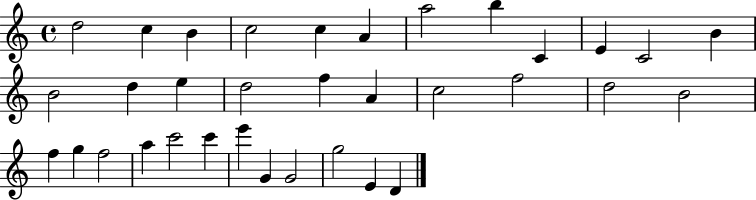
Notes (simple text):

D5/h C5/q B4/q C5/h C5/q A4/q A5/h B5/q C4/q E4/q C4/h B4/q B4/h D5/q E5/q D5/h F5/q A4/q C5/h F5/h D5/h B4/h F5/q G5/q F5/h A5/q C6/h C6/q E6/q G4/q G4/h G5/h E4/q D4/q